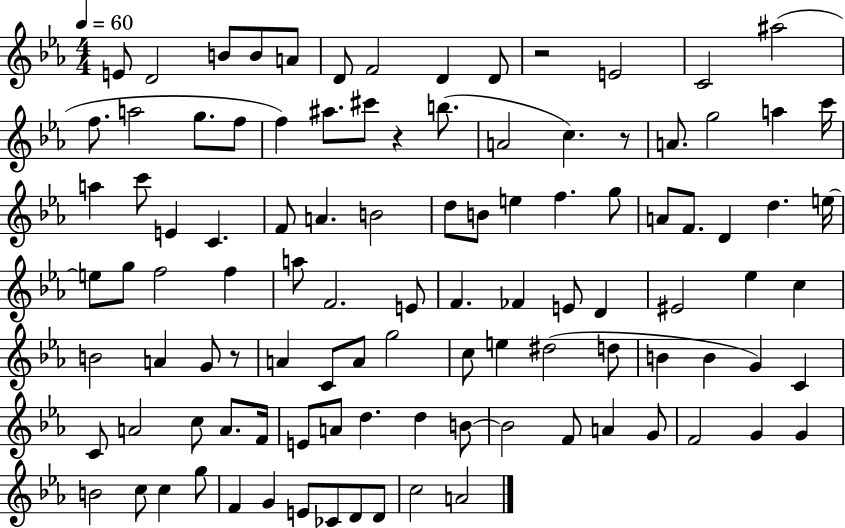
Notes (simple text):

E4/e D4/h B4/e B4/e A4/e D4/e F4/h D4/q D4/e R/h E4/h C4/h A#5/h F5/e. A5/h G5/e. F5/e F5/q A#5/e. C#6/e R/q B5/e. A4/h C5/q. R/e A4/e. G5/h A5/q C6/s A5/q C6/e E4/q C4/q. F4/e A4/q. B4/h D5/e B4/e E5/q F5/q. G5/e A4/e F4/e. D4/q D5/q. E5/s E5/e G5/e F5/h F5/q A5/e F4/h. E4/e F4/q. Fb4/q E4/e D4/q E#4/h Eb5/q C5/q B4/h A4/q G4/e R/e A4/q C4/e A4/e G5/h C5/e E5/q D#5/h D5/e B4/q B4/q G4/q C4/q C4/e A4/h C5/e A4/e. F4/s E4/e A4/e D5/q. D5/q B4/e B4/h F4/e A4/q G4/e F4/h G4/q G4/q B4/h C5/e C5/q G5/e F4/q G4/q E4/e Cb4/e D4/e D4/e C5/h A4/h